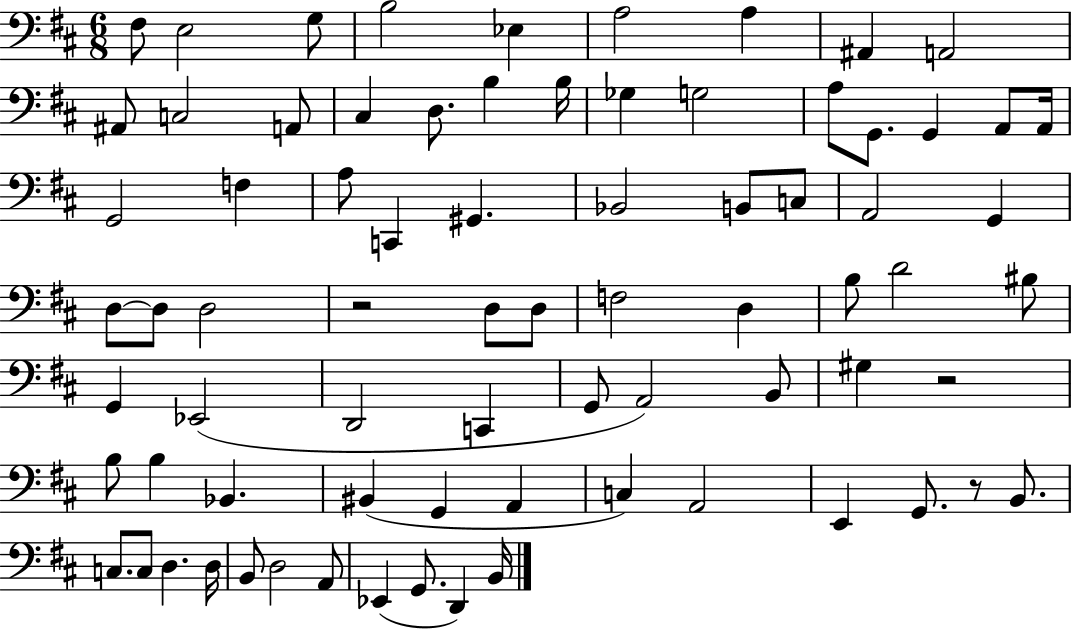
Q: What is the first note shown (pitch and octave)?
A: F#3